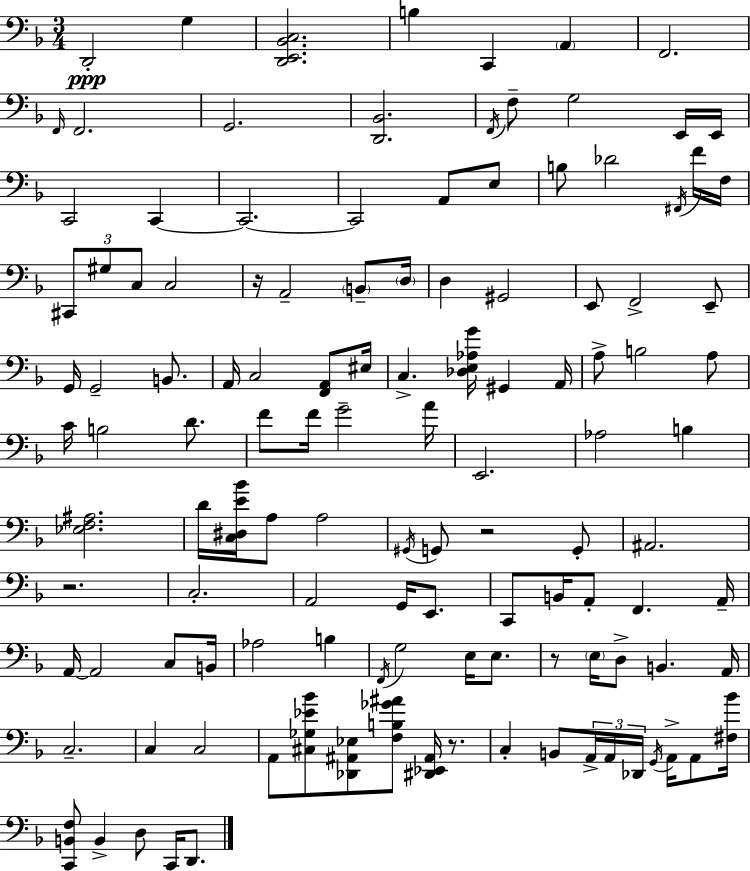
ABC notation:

X:1
T:
M:3/4
L:1/8
K:F clef=bass
!ppp!.D,,4 G,2 | [D,,E,,B,,C,]6 | =B,2 C,,2 A,,2 | F,,6 |
{F,,/2} F,,6 | G,,6 | [D,,B,,]6 | {/F,,/2} !tenuto!F, G,4 E,,/2 E,,/2 |
C,,4 C,,2- | C,,6- | C,,4 A,, E, | =B, _D4 {/^F,,/2} =F/2 =F,/2 |
(3^C,, ^G, =C, =C,4 | z/2 !tenuto!A,,4 !tenuto!=B,, D,/2 | D,2 ^G,,4 | E,, !accent!F,,4 !tenuto!E,, |
G,,/2 !tenuto!G,,4 =B,,3/2 | A,,/2 C,4 [F,,A,,] ^E,/2 | !accent!C,3 [_D,E,_A,G]/2 ^G,,2 =A,,/2 | !accent!A, =B,4 A, |
C/2 =B,4 D3/2 | F F/2 !tenuto!G4 A/2 | E,,6 | _A,4 =B,2 |
[_E,F,^A,]6 | D/2 [C,^D,EB]/2 A, A,4 | {/^G,,/2} =G,, z4 .=G,, | ^A,,6 |
z6 | .C,6 | A,,4 G,,/2 E,,3/2 | C,, =B,,/2 .A,, F,,3 !tenuto!A,,/2 |
A,,/2- A,,4 C, =B,,/2 | _A,4 =B,2 | {/F,,/2} G,4 E,/2 E,3/2 | z E,/2 !accent!D, =B,,3 A,,/2 |
!tenuto!C,6 | C,2 C,4 | A,, [^C,_G,_EB] [_D,,^A,,_E,] [F,=B,_G^A] [^D,,_E,,^A,,]/2 z3/2 | .C,2 =B,, (3!accent!A,,/2 A,,/2 _D,,/2 {/G,,/2} !accent!A,,/2 A,, [^F,_B]/2 |
[C,,=B,,F,] !accent!=B,,2 D, C,,/2 D,,3/2 |]